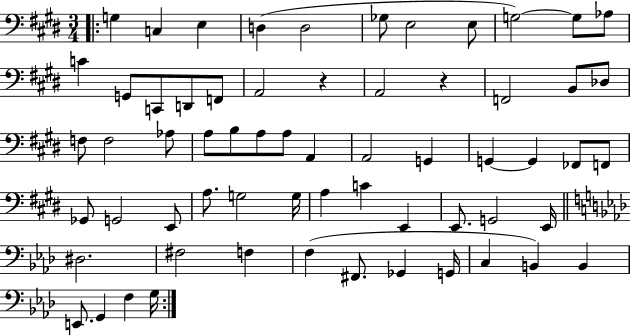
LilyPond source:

{
  \clef bass
  \numericTimeSignature
  \time 3/4
  \key e \major
  \repeat volta 2 { \bar ".|:" g4 c4 e4 | d4( d2 | ges8 e2 e8 | g2~) g8 aes8 | \break c'4 g,8 c,8 d,8 f,8 | a,2 r4 | a,2 r4 | f,2 b,8 des8 | \break f8 f2 aes8 | a8 b8 a8 a8 a,4 | a,2 g,4 | g,4~ g,4 fes,8 f,8 | \break ges,8 g,2 e,8 | a8. g2 g16 | a4 c'4 e,4 | e,8. g,2 e,16 | \break \bar "||" \break \key aes \major dis2. | fis2 f4 | f4( fis,8. ges,4 g,16 | c4 b,4) b,4 | \break e,8. g,4 f4 g16 | }
}